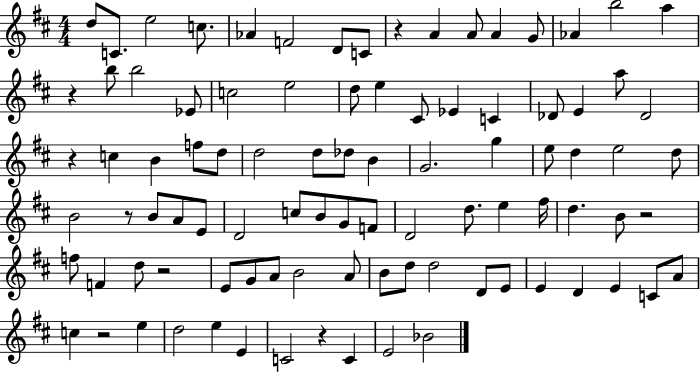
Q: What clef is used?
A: treble